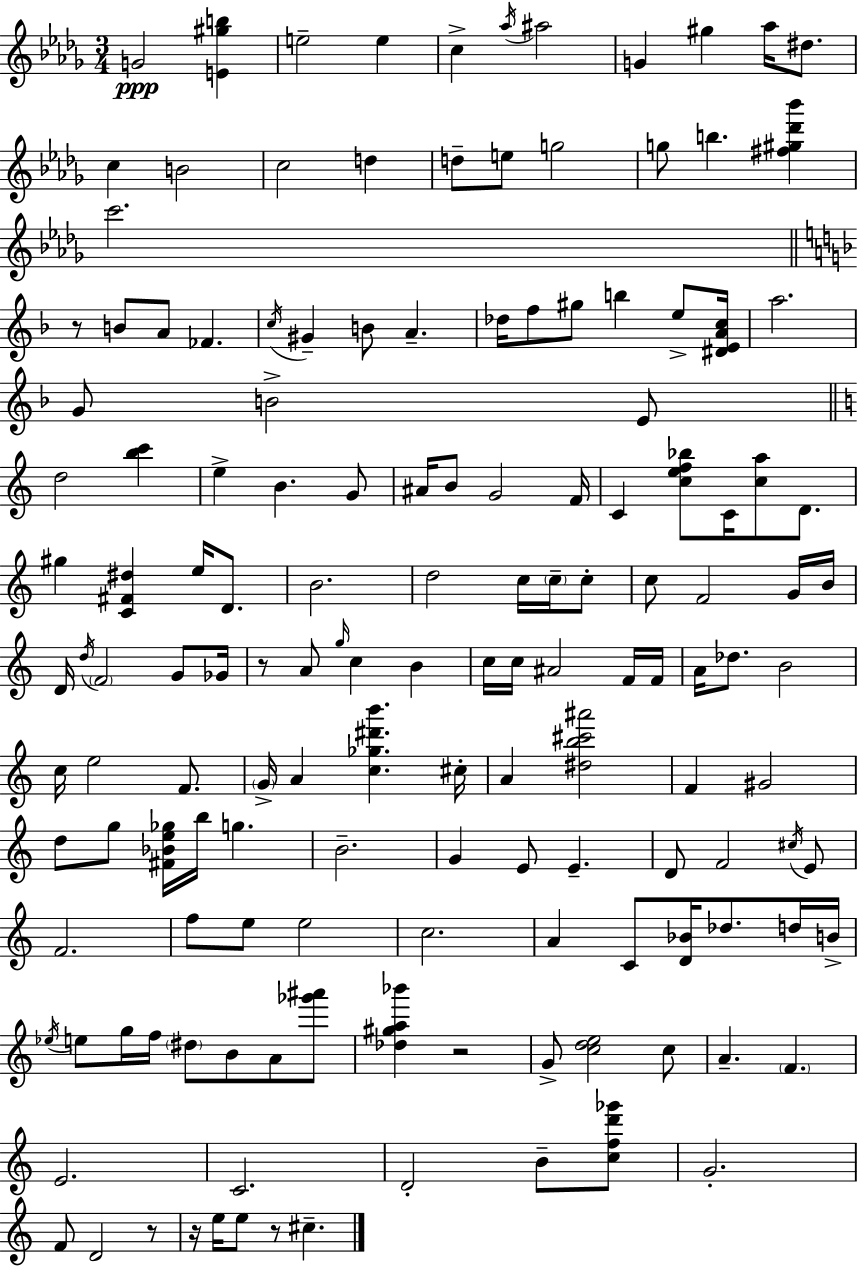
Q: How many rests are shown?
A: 6